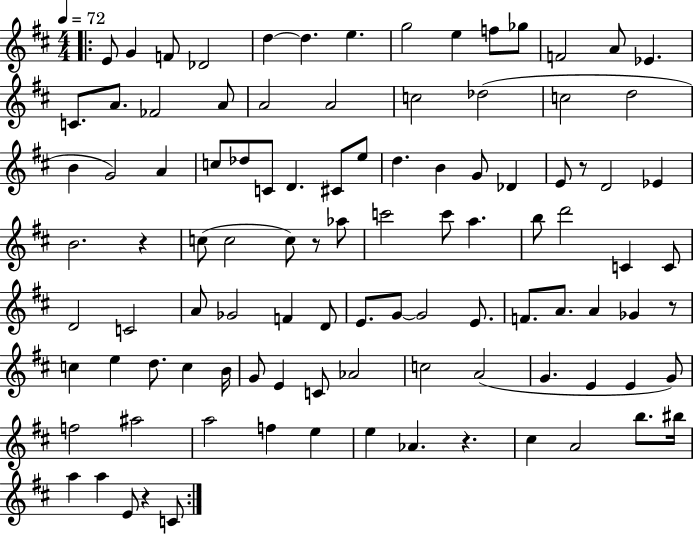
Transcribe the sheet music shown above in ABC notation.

X:1
T:
M:4/4
L:1/8
Q:1/4=72
K:D
|: E G2 =F _D4 | d2- d3 e3 | g4 e2 =f _g | =F4 A _E3 |
=C3/2 A3/2 _F4 A | A4 A4 | =c4 (_d4 | =c4 d4 |
B2 G4) A2 | =c _d =C =D3 ^C e | d3 B2 G _D2 | E z D4 _E2 |
B6 z2 | (=c =c4 =c) z _a | =c'4 =c' a3 | b d'4 =C2 =C |
D4 =C4 | A _G4 =F2 D | E3/2 G- G4 E3/2 | =F3/2 A3/2 A2 _G2 z |
=c2 e2 d3/2 =c2 B/2 | G E2 =C _A4 | =c4 (A4 | G3 E2 E2 G) |
=f4 ^a4 | a4 =f2 e2 | e2 _A3 z3 | c2 A4 b3/2 ^b/2 |
a2 a2 E z2 =C :|